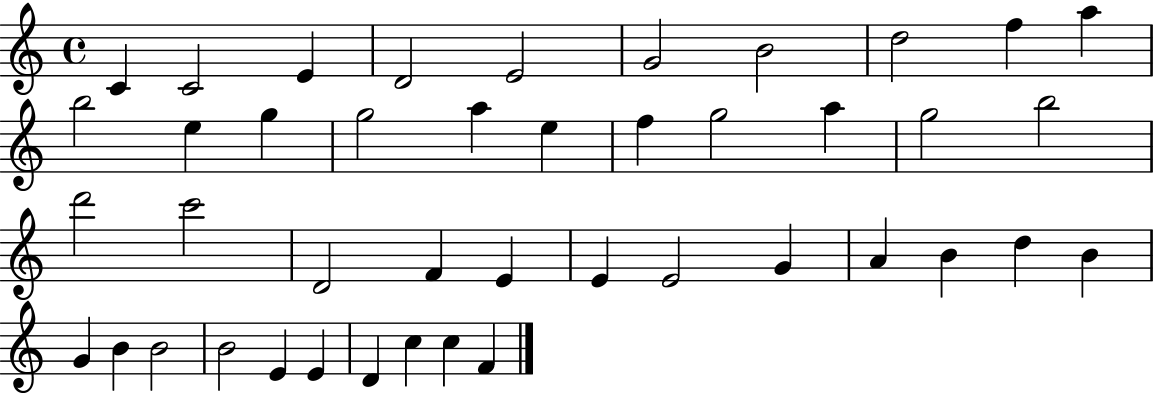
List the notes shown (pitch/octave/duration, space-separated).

C4/q C4/h E4/q D4/h E4/h G4/h B4/h D5/h F5/q A5/q B5/h E5/q G5/q G5/h A5/q E5/q F5/q G5/h A5/q G5/h B5/h D6/h C6/h D4/h F4/q E4/q E4/q E4/h G4/q A4/q B4/q D5/q B4/q G4/q B4/q B4/h B4/h E4/q E4/q D4/q C5/q C5/q F4/q